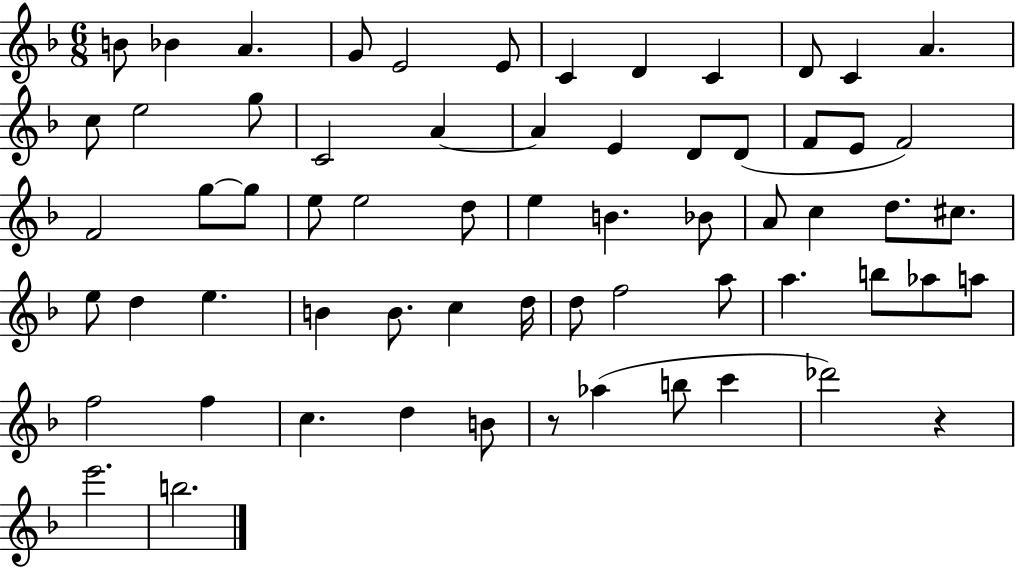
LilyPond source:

{
  \clef treble
  \numericTimeSignature
  \time 6/8
  \key f \major
  b'8 bes'4 a'4. | g'8 e'2 e'8 | c'4 d'4 c'4 | d'8 c'4 a'4. | \break c''8 e''2 g''8 | c'2 a'4~ | a'4 e'4 d'8 d'8( | f'8 e'8 f'2) | \break f'2 g''8~ g''8 | e''8 e''2 d''8 | e''4 b'4. bes'8 | a'8 c''4 d''8. cis''8. | \break e''8 d''4 e''4. | b'4 b'8. c''4 d''16 | d''8 f''2 a''8 | a''4. b''8 aes''8 a''8 | \break f''2 f''4 | c''4. d''4 b'8 | r8 aes''4( b''8 c'''4 | des'''2) r4 | \break e'''2. | b''2. | \bar "|."
}